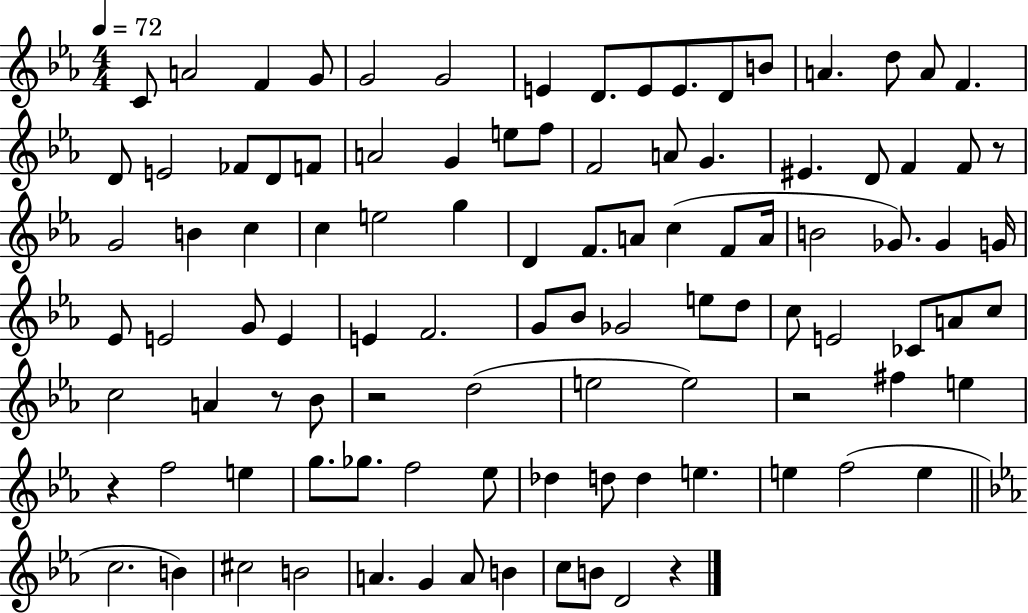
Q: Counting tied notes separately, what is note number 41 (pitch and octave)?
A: A4